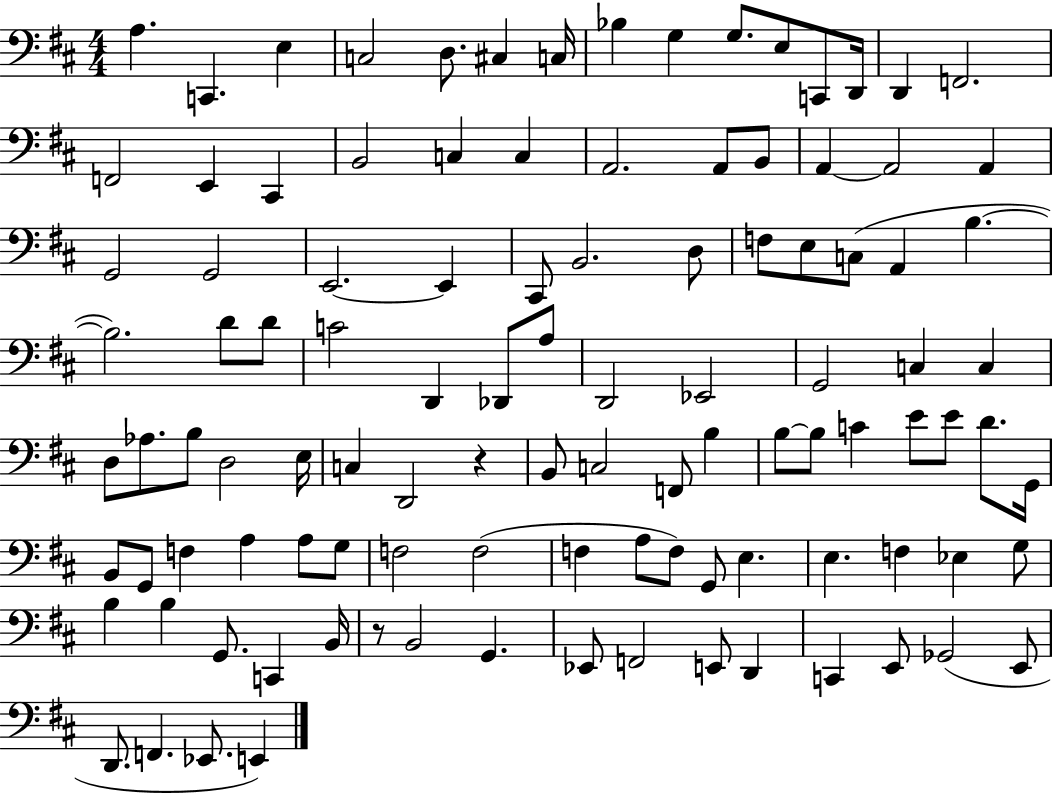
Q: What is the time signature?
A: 4/4